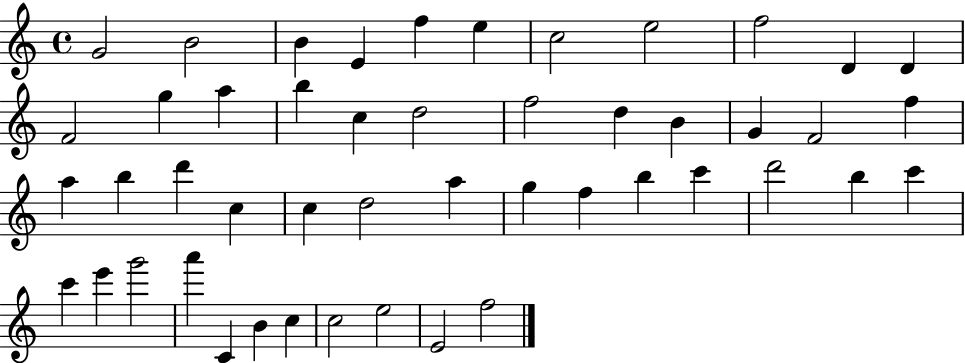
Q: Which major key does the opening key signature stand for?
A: C major